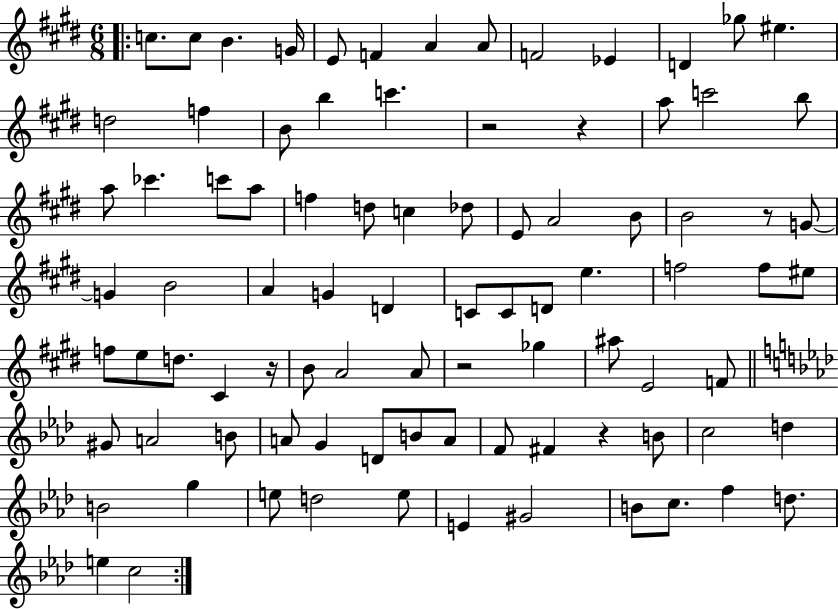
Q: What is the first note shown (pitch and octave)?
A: C5